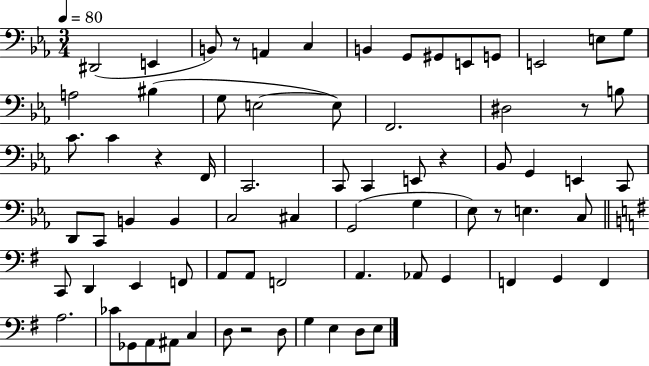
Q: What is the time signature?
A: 3/4